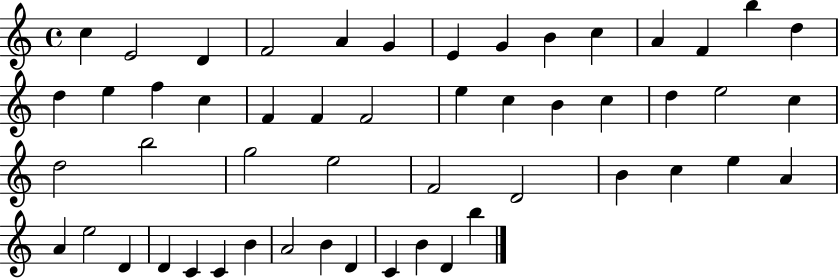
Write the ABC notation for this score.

X:1
T:
M:C
L:1/8
K:C
c2 E4 D2 | F4 A2 G2 | E2 G2 B2 c2 | A2 F2 b2 d2 |
d2 e2 f2 c2 | F2 F2 F4 | e2 c2 B2 c2 | d2 e4 c2 |
d4 b4 | g4 e4 | F4 D4 | B2 c2 e2 A2 |
A2 e4 D2 | D2 C2 C2 B2 | A4 B2 D2 | C2 B2 D2 b2 |]